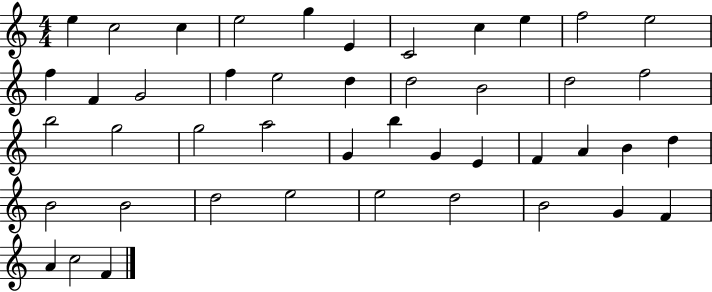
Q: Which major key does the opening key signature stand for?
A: C major